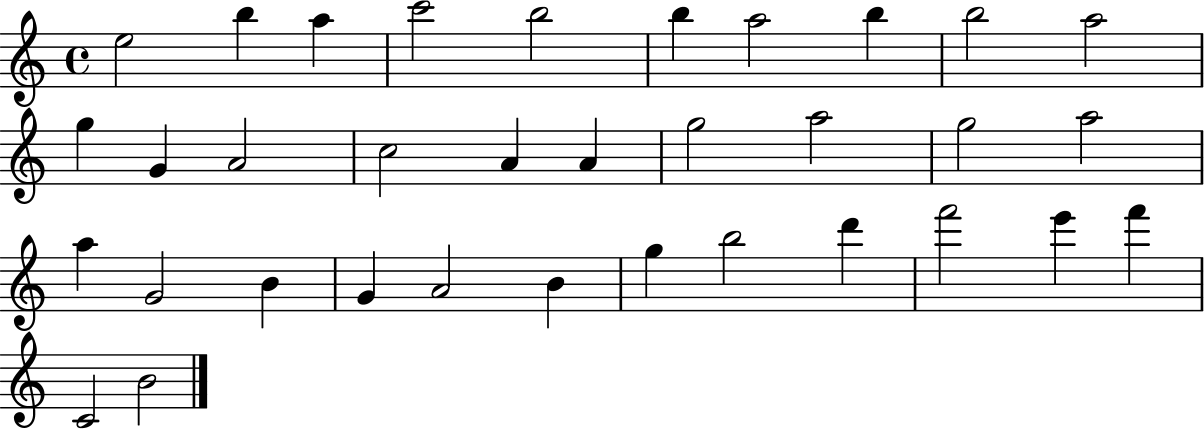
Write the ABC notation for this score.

X:1
T:
M:C
L:1/8
K:C
e4 b2 a2 | c'4 b4 | b2 a4 b2 | b4 a4 |
g2 G2 A4 | c4 A2 A2 | g4 a4 | g4 a4 |
a2 G4 B2 | G2 A4 B2 | g2 b4 d'2 | f'4 e'2 f'2 |
C4 B4 |]